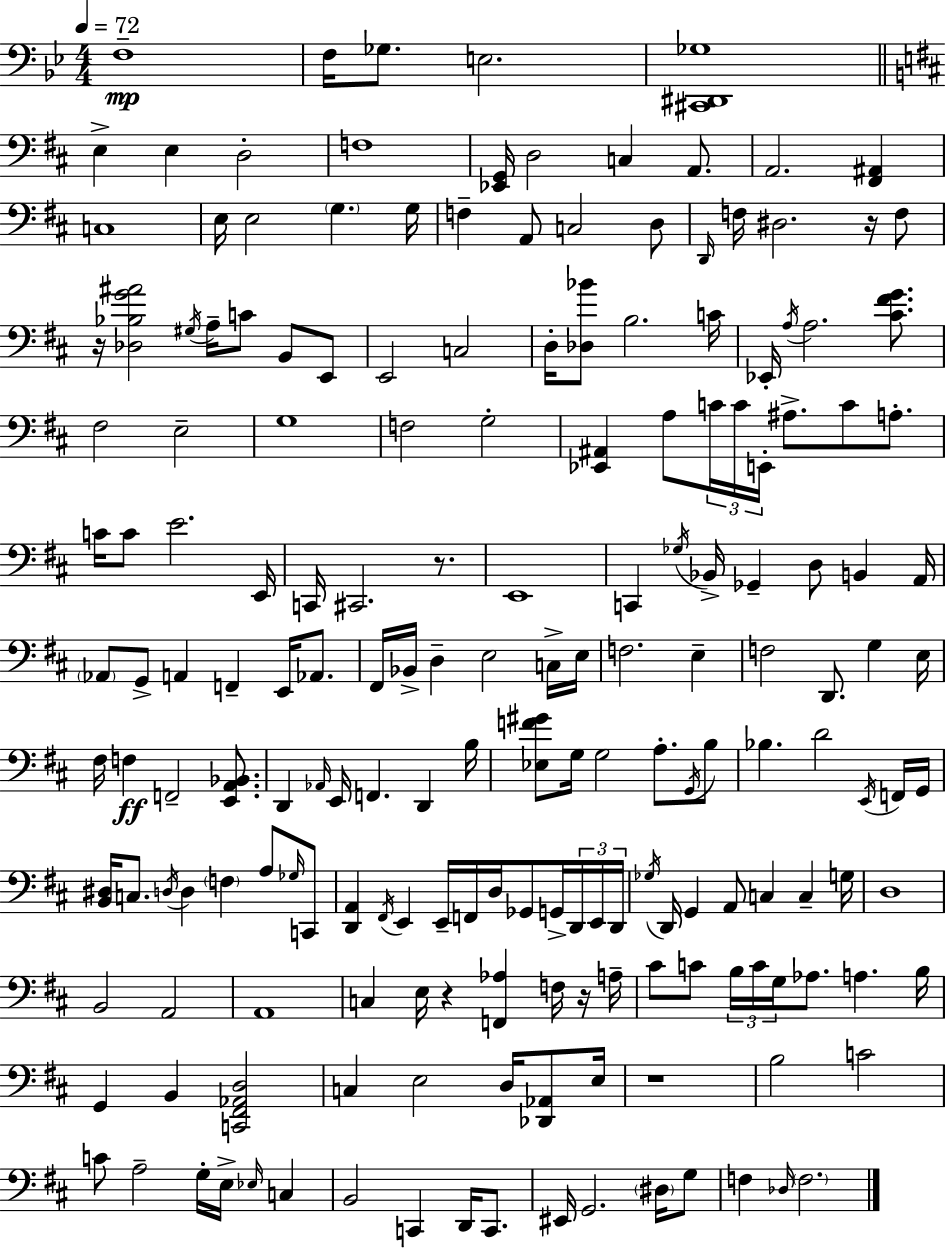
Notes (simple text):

F3/w F3/s Gb3/e. E3/h. [C#2,D#2,Gb3]/w E3/q E3/q D3/h F3/w [Eb2,G2]/s D3/h C3/q A2/e. A2/h. [F#2,A#2]/q C3/w E3/s E3/h G3/q. G3/s F3/q A2/e C3/h D3/e {D2/s} F3/s D#3/h. R/s F3/e R/s [Db3,Bb3,G4,A#4]/h {G#3/s} A3/s C4/e B2/e E2/e E2/h C3/h D3/s [Db3,Bb4]/e B3/h. C4/s Eb2/s {A3/s} A3/h. [C#4,F#4,G4]/e. F#3/h E3/h G3/w F3/h G3/h [Eb2,A#2]/q A3/e 3(C4/s C4/s E2/s) A#3/e. C4/e A3/e. C4/s C4/e E4/h. E2/s C2/s C#2/h. R/e. E2/w C2/q {Gb3/s} Bb2/s Gb2/q D3/e B2/q A2/s Ab2/e G2/e A2/q F2/q E2/s Ab2/e. F#2/s Bb2/s D3/q E3/h C3/s E3/s F3/h. E3/q F3/h D2/e. G3/q E3/s F#3/s F3/q F2/h [E2,A2,Bb2]/e. D2/q {Ab2/s} E2/s F2/q. D2/q B3/s [Eb3,F4,G#4]/e G3/s G3/h A3/e. {G2/s} B3/e Bb3/q. D4/h {E2/s} F2/s G2/s [B2,D#3]/s C3/e. {D3/s} D3/q F3/q A3/e {Gb3/s} C2/e [D2,A2]/q {F#2/s} E2/q E2/s F2/s D3/s Gb2/e G2/s 3(D2/s E2/s D2/s) {Gb3/s} D2/s G2/q A2/e C3/q C3/q G3/s D3/w B2/h A2/h A2/w C3/q E3/s R/q [F2,Ab3]/q F3/s R/s A3/s C#4/e C4/e 3(B3/s C4/s G3/s) Ab3/e. A3/q. B3/s G2/q B2/q [C2,F#2,Ab2,D3]/h C3/q E3/h D3/s [Db2,Ab2]/e E3/s R/w B3/h C4/h C4/e A3/h G3/s E3/s {Eb3/s} C3/q B2/h C2/q D2/s C2/e. E#2/s G2/h. D#3/s G3/e F3/q {Db3/s} F3/h.